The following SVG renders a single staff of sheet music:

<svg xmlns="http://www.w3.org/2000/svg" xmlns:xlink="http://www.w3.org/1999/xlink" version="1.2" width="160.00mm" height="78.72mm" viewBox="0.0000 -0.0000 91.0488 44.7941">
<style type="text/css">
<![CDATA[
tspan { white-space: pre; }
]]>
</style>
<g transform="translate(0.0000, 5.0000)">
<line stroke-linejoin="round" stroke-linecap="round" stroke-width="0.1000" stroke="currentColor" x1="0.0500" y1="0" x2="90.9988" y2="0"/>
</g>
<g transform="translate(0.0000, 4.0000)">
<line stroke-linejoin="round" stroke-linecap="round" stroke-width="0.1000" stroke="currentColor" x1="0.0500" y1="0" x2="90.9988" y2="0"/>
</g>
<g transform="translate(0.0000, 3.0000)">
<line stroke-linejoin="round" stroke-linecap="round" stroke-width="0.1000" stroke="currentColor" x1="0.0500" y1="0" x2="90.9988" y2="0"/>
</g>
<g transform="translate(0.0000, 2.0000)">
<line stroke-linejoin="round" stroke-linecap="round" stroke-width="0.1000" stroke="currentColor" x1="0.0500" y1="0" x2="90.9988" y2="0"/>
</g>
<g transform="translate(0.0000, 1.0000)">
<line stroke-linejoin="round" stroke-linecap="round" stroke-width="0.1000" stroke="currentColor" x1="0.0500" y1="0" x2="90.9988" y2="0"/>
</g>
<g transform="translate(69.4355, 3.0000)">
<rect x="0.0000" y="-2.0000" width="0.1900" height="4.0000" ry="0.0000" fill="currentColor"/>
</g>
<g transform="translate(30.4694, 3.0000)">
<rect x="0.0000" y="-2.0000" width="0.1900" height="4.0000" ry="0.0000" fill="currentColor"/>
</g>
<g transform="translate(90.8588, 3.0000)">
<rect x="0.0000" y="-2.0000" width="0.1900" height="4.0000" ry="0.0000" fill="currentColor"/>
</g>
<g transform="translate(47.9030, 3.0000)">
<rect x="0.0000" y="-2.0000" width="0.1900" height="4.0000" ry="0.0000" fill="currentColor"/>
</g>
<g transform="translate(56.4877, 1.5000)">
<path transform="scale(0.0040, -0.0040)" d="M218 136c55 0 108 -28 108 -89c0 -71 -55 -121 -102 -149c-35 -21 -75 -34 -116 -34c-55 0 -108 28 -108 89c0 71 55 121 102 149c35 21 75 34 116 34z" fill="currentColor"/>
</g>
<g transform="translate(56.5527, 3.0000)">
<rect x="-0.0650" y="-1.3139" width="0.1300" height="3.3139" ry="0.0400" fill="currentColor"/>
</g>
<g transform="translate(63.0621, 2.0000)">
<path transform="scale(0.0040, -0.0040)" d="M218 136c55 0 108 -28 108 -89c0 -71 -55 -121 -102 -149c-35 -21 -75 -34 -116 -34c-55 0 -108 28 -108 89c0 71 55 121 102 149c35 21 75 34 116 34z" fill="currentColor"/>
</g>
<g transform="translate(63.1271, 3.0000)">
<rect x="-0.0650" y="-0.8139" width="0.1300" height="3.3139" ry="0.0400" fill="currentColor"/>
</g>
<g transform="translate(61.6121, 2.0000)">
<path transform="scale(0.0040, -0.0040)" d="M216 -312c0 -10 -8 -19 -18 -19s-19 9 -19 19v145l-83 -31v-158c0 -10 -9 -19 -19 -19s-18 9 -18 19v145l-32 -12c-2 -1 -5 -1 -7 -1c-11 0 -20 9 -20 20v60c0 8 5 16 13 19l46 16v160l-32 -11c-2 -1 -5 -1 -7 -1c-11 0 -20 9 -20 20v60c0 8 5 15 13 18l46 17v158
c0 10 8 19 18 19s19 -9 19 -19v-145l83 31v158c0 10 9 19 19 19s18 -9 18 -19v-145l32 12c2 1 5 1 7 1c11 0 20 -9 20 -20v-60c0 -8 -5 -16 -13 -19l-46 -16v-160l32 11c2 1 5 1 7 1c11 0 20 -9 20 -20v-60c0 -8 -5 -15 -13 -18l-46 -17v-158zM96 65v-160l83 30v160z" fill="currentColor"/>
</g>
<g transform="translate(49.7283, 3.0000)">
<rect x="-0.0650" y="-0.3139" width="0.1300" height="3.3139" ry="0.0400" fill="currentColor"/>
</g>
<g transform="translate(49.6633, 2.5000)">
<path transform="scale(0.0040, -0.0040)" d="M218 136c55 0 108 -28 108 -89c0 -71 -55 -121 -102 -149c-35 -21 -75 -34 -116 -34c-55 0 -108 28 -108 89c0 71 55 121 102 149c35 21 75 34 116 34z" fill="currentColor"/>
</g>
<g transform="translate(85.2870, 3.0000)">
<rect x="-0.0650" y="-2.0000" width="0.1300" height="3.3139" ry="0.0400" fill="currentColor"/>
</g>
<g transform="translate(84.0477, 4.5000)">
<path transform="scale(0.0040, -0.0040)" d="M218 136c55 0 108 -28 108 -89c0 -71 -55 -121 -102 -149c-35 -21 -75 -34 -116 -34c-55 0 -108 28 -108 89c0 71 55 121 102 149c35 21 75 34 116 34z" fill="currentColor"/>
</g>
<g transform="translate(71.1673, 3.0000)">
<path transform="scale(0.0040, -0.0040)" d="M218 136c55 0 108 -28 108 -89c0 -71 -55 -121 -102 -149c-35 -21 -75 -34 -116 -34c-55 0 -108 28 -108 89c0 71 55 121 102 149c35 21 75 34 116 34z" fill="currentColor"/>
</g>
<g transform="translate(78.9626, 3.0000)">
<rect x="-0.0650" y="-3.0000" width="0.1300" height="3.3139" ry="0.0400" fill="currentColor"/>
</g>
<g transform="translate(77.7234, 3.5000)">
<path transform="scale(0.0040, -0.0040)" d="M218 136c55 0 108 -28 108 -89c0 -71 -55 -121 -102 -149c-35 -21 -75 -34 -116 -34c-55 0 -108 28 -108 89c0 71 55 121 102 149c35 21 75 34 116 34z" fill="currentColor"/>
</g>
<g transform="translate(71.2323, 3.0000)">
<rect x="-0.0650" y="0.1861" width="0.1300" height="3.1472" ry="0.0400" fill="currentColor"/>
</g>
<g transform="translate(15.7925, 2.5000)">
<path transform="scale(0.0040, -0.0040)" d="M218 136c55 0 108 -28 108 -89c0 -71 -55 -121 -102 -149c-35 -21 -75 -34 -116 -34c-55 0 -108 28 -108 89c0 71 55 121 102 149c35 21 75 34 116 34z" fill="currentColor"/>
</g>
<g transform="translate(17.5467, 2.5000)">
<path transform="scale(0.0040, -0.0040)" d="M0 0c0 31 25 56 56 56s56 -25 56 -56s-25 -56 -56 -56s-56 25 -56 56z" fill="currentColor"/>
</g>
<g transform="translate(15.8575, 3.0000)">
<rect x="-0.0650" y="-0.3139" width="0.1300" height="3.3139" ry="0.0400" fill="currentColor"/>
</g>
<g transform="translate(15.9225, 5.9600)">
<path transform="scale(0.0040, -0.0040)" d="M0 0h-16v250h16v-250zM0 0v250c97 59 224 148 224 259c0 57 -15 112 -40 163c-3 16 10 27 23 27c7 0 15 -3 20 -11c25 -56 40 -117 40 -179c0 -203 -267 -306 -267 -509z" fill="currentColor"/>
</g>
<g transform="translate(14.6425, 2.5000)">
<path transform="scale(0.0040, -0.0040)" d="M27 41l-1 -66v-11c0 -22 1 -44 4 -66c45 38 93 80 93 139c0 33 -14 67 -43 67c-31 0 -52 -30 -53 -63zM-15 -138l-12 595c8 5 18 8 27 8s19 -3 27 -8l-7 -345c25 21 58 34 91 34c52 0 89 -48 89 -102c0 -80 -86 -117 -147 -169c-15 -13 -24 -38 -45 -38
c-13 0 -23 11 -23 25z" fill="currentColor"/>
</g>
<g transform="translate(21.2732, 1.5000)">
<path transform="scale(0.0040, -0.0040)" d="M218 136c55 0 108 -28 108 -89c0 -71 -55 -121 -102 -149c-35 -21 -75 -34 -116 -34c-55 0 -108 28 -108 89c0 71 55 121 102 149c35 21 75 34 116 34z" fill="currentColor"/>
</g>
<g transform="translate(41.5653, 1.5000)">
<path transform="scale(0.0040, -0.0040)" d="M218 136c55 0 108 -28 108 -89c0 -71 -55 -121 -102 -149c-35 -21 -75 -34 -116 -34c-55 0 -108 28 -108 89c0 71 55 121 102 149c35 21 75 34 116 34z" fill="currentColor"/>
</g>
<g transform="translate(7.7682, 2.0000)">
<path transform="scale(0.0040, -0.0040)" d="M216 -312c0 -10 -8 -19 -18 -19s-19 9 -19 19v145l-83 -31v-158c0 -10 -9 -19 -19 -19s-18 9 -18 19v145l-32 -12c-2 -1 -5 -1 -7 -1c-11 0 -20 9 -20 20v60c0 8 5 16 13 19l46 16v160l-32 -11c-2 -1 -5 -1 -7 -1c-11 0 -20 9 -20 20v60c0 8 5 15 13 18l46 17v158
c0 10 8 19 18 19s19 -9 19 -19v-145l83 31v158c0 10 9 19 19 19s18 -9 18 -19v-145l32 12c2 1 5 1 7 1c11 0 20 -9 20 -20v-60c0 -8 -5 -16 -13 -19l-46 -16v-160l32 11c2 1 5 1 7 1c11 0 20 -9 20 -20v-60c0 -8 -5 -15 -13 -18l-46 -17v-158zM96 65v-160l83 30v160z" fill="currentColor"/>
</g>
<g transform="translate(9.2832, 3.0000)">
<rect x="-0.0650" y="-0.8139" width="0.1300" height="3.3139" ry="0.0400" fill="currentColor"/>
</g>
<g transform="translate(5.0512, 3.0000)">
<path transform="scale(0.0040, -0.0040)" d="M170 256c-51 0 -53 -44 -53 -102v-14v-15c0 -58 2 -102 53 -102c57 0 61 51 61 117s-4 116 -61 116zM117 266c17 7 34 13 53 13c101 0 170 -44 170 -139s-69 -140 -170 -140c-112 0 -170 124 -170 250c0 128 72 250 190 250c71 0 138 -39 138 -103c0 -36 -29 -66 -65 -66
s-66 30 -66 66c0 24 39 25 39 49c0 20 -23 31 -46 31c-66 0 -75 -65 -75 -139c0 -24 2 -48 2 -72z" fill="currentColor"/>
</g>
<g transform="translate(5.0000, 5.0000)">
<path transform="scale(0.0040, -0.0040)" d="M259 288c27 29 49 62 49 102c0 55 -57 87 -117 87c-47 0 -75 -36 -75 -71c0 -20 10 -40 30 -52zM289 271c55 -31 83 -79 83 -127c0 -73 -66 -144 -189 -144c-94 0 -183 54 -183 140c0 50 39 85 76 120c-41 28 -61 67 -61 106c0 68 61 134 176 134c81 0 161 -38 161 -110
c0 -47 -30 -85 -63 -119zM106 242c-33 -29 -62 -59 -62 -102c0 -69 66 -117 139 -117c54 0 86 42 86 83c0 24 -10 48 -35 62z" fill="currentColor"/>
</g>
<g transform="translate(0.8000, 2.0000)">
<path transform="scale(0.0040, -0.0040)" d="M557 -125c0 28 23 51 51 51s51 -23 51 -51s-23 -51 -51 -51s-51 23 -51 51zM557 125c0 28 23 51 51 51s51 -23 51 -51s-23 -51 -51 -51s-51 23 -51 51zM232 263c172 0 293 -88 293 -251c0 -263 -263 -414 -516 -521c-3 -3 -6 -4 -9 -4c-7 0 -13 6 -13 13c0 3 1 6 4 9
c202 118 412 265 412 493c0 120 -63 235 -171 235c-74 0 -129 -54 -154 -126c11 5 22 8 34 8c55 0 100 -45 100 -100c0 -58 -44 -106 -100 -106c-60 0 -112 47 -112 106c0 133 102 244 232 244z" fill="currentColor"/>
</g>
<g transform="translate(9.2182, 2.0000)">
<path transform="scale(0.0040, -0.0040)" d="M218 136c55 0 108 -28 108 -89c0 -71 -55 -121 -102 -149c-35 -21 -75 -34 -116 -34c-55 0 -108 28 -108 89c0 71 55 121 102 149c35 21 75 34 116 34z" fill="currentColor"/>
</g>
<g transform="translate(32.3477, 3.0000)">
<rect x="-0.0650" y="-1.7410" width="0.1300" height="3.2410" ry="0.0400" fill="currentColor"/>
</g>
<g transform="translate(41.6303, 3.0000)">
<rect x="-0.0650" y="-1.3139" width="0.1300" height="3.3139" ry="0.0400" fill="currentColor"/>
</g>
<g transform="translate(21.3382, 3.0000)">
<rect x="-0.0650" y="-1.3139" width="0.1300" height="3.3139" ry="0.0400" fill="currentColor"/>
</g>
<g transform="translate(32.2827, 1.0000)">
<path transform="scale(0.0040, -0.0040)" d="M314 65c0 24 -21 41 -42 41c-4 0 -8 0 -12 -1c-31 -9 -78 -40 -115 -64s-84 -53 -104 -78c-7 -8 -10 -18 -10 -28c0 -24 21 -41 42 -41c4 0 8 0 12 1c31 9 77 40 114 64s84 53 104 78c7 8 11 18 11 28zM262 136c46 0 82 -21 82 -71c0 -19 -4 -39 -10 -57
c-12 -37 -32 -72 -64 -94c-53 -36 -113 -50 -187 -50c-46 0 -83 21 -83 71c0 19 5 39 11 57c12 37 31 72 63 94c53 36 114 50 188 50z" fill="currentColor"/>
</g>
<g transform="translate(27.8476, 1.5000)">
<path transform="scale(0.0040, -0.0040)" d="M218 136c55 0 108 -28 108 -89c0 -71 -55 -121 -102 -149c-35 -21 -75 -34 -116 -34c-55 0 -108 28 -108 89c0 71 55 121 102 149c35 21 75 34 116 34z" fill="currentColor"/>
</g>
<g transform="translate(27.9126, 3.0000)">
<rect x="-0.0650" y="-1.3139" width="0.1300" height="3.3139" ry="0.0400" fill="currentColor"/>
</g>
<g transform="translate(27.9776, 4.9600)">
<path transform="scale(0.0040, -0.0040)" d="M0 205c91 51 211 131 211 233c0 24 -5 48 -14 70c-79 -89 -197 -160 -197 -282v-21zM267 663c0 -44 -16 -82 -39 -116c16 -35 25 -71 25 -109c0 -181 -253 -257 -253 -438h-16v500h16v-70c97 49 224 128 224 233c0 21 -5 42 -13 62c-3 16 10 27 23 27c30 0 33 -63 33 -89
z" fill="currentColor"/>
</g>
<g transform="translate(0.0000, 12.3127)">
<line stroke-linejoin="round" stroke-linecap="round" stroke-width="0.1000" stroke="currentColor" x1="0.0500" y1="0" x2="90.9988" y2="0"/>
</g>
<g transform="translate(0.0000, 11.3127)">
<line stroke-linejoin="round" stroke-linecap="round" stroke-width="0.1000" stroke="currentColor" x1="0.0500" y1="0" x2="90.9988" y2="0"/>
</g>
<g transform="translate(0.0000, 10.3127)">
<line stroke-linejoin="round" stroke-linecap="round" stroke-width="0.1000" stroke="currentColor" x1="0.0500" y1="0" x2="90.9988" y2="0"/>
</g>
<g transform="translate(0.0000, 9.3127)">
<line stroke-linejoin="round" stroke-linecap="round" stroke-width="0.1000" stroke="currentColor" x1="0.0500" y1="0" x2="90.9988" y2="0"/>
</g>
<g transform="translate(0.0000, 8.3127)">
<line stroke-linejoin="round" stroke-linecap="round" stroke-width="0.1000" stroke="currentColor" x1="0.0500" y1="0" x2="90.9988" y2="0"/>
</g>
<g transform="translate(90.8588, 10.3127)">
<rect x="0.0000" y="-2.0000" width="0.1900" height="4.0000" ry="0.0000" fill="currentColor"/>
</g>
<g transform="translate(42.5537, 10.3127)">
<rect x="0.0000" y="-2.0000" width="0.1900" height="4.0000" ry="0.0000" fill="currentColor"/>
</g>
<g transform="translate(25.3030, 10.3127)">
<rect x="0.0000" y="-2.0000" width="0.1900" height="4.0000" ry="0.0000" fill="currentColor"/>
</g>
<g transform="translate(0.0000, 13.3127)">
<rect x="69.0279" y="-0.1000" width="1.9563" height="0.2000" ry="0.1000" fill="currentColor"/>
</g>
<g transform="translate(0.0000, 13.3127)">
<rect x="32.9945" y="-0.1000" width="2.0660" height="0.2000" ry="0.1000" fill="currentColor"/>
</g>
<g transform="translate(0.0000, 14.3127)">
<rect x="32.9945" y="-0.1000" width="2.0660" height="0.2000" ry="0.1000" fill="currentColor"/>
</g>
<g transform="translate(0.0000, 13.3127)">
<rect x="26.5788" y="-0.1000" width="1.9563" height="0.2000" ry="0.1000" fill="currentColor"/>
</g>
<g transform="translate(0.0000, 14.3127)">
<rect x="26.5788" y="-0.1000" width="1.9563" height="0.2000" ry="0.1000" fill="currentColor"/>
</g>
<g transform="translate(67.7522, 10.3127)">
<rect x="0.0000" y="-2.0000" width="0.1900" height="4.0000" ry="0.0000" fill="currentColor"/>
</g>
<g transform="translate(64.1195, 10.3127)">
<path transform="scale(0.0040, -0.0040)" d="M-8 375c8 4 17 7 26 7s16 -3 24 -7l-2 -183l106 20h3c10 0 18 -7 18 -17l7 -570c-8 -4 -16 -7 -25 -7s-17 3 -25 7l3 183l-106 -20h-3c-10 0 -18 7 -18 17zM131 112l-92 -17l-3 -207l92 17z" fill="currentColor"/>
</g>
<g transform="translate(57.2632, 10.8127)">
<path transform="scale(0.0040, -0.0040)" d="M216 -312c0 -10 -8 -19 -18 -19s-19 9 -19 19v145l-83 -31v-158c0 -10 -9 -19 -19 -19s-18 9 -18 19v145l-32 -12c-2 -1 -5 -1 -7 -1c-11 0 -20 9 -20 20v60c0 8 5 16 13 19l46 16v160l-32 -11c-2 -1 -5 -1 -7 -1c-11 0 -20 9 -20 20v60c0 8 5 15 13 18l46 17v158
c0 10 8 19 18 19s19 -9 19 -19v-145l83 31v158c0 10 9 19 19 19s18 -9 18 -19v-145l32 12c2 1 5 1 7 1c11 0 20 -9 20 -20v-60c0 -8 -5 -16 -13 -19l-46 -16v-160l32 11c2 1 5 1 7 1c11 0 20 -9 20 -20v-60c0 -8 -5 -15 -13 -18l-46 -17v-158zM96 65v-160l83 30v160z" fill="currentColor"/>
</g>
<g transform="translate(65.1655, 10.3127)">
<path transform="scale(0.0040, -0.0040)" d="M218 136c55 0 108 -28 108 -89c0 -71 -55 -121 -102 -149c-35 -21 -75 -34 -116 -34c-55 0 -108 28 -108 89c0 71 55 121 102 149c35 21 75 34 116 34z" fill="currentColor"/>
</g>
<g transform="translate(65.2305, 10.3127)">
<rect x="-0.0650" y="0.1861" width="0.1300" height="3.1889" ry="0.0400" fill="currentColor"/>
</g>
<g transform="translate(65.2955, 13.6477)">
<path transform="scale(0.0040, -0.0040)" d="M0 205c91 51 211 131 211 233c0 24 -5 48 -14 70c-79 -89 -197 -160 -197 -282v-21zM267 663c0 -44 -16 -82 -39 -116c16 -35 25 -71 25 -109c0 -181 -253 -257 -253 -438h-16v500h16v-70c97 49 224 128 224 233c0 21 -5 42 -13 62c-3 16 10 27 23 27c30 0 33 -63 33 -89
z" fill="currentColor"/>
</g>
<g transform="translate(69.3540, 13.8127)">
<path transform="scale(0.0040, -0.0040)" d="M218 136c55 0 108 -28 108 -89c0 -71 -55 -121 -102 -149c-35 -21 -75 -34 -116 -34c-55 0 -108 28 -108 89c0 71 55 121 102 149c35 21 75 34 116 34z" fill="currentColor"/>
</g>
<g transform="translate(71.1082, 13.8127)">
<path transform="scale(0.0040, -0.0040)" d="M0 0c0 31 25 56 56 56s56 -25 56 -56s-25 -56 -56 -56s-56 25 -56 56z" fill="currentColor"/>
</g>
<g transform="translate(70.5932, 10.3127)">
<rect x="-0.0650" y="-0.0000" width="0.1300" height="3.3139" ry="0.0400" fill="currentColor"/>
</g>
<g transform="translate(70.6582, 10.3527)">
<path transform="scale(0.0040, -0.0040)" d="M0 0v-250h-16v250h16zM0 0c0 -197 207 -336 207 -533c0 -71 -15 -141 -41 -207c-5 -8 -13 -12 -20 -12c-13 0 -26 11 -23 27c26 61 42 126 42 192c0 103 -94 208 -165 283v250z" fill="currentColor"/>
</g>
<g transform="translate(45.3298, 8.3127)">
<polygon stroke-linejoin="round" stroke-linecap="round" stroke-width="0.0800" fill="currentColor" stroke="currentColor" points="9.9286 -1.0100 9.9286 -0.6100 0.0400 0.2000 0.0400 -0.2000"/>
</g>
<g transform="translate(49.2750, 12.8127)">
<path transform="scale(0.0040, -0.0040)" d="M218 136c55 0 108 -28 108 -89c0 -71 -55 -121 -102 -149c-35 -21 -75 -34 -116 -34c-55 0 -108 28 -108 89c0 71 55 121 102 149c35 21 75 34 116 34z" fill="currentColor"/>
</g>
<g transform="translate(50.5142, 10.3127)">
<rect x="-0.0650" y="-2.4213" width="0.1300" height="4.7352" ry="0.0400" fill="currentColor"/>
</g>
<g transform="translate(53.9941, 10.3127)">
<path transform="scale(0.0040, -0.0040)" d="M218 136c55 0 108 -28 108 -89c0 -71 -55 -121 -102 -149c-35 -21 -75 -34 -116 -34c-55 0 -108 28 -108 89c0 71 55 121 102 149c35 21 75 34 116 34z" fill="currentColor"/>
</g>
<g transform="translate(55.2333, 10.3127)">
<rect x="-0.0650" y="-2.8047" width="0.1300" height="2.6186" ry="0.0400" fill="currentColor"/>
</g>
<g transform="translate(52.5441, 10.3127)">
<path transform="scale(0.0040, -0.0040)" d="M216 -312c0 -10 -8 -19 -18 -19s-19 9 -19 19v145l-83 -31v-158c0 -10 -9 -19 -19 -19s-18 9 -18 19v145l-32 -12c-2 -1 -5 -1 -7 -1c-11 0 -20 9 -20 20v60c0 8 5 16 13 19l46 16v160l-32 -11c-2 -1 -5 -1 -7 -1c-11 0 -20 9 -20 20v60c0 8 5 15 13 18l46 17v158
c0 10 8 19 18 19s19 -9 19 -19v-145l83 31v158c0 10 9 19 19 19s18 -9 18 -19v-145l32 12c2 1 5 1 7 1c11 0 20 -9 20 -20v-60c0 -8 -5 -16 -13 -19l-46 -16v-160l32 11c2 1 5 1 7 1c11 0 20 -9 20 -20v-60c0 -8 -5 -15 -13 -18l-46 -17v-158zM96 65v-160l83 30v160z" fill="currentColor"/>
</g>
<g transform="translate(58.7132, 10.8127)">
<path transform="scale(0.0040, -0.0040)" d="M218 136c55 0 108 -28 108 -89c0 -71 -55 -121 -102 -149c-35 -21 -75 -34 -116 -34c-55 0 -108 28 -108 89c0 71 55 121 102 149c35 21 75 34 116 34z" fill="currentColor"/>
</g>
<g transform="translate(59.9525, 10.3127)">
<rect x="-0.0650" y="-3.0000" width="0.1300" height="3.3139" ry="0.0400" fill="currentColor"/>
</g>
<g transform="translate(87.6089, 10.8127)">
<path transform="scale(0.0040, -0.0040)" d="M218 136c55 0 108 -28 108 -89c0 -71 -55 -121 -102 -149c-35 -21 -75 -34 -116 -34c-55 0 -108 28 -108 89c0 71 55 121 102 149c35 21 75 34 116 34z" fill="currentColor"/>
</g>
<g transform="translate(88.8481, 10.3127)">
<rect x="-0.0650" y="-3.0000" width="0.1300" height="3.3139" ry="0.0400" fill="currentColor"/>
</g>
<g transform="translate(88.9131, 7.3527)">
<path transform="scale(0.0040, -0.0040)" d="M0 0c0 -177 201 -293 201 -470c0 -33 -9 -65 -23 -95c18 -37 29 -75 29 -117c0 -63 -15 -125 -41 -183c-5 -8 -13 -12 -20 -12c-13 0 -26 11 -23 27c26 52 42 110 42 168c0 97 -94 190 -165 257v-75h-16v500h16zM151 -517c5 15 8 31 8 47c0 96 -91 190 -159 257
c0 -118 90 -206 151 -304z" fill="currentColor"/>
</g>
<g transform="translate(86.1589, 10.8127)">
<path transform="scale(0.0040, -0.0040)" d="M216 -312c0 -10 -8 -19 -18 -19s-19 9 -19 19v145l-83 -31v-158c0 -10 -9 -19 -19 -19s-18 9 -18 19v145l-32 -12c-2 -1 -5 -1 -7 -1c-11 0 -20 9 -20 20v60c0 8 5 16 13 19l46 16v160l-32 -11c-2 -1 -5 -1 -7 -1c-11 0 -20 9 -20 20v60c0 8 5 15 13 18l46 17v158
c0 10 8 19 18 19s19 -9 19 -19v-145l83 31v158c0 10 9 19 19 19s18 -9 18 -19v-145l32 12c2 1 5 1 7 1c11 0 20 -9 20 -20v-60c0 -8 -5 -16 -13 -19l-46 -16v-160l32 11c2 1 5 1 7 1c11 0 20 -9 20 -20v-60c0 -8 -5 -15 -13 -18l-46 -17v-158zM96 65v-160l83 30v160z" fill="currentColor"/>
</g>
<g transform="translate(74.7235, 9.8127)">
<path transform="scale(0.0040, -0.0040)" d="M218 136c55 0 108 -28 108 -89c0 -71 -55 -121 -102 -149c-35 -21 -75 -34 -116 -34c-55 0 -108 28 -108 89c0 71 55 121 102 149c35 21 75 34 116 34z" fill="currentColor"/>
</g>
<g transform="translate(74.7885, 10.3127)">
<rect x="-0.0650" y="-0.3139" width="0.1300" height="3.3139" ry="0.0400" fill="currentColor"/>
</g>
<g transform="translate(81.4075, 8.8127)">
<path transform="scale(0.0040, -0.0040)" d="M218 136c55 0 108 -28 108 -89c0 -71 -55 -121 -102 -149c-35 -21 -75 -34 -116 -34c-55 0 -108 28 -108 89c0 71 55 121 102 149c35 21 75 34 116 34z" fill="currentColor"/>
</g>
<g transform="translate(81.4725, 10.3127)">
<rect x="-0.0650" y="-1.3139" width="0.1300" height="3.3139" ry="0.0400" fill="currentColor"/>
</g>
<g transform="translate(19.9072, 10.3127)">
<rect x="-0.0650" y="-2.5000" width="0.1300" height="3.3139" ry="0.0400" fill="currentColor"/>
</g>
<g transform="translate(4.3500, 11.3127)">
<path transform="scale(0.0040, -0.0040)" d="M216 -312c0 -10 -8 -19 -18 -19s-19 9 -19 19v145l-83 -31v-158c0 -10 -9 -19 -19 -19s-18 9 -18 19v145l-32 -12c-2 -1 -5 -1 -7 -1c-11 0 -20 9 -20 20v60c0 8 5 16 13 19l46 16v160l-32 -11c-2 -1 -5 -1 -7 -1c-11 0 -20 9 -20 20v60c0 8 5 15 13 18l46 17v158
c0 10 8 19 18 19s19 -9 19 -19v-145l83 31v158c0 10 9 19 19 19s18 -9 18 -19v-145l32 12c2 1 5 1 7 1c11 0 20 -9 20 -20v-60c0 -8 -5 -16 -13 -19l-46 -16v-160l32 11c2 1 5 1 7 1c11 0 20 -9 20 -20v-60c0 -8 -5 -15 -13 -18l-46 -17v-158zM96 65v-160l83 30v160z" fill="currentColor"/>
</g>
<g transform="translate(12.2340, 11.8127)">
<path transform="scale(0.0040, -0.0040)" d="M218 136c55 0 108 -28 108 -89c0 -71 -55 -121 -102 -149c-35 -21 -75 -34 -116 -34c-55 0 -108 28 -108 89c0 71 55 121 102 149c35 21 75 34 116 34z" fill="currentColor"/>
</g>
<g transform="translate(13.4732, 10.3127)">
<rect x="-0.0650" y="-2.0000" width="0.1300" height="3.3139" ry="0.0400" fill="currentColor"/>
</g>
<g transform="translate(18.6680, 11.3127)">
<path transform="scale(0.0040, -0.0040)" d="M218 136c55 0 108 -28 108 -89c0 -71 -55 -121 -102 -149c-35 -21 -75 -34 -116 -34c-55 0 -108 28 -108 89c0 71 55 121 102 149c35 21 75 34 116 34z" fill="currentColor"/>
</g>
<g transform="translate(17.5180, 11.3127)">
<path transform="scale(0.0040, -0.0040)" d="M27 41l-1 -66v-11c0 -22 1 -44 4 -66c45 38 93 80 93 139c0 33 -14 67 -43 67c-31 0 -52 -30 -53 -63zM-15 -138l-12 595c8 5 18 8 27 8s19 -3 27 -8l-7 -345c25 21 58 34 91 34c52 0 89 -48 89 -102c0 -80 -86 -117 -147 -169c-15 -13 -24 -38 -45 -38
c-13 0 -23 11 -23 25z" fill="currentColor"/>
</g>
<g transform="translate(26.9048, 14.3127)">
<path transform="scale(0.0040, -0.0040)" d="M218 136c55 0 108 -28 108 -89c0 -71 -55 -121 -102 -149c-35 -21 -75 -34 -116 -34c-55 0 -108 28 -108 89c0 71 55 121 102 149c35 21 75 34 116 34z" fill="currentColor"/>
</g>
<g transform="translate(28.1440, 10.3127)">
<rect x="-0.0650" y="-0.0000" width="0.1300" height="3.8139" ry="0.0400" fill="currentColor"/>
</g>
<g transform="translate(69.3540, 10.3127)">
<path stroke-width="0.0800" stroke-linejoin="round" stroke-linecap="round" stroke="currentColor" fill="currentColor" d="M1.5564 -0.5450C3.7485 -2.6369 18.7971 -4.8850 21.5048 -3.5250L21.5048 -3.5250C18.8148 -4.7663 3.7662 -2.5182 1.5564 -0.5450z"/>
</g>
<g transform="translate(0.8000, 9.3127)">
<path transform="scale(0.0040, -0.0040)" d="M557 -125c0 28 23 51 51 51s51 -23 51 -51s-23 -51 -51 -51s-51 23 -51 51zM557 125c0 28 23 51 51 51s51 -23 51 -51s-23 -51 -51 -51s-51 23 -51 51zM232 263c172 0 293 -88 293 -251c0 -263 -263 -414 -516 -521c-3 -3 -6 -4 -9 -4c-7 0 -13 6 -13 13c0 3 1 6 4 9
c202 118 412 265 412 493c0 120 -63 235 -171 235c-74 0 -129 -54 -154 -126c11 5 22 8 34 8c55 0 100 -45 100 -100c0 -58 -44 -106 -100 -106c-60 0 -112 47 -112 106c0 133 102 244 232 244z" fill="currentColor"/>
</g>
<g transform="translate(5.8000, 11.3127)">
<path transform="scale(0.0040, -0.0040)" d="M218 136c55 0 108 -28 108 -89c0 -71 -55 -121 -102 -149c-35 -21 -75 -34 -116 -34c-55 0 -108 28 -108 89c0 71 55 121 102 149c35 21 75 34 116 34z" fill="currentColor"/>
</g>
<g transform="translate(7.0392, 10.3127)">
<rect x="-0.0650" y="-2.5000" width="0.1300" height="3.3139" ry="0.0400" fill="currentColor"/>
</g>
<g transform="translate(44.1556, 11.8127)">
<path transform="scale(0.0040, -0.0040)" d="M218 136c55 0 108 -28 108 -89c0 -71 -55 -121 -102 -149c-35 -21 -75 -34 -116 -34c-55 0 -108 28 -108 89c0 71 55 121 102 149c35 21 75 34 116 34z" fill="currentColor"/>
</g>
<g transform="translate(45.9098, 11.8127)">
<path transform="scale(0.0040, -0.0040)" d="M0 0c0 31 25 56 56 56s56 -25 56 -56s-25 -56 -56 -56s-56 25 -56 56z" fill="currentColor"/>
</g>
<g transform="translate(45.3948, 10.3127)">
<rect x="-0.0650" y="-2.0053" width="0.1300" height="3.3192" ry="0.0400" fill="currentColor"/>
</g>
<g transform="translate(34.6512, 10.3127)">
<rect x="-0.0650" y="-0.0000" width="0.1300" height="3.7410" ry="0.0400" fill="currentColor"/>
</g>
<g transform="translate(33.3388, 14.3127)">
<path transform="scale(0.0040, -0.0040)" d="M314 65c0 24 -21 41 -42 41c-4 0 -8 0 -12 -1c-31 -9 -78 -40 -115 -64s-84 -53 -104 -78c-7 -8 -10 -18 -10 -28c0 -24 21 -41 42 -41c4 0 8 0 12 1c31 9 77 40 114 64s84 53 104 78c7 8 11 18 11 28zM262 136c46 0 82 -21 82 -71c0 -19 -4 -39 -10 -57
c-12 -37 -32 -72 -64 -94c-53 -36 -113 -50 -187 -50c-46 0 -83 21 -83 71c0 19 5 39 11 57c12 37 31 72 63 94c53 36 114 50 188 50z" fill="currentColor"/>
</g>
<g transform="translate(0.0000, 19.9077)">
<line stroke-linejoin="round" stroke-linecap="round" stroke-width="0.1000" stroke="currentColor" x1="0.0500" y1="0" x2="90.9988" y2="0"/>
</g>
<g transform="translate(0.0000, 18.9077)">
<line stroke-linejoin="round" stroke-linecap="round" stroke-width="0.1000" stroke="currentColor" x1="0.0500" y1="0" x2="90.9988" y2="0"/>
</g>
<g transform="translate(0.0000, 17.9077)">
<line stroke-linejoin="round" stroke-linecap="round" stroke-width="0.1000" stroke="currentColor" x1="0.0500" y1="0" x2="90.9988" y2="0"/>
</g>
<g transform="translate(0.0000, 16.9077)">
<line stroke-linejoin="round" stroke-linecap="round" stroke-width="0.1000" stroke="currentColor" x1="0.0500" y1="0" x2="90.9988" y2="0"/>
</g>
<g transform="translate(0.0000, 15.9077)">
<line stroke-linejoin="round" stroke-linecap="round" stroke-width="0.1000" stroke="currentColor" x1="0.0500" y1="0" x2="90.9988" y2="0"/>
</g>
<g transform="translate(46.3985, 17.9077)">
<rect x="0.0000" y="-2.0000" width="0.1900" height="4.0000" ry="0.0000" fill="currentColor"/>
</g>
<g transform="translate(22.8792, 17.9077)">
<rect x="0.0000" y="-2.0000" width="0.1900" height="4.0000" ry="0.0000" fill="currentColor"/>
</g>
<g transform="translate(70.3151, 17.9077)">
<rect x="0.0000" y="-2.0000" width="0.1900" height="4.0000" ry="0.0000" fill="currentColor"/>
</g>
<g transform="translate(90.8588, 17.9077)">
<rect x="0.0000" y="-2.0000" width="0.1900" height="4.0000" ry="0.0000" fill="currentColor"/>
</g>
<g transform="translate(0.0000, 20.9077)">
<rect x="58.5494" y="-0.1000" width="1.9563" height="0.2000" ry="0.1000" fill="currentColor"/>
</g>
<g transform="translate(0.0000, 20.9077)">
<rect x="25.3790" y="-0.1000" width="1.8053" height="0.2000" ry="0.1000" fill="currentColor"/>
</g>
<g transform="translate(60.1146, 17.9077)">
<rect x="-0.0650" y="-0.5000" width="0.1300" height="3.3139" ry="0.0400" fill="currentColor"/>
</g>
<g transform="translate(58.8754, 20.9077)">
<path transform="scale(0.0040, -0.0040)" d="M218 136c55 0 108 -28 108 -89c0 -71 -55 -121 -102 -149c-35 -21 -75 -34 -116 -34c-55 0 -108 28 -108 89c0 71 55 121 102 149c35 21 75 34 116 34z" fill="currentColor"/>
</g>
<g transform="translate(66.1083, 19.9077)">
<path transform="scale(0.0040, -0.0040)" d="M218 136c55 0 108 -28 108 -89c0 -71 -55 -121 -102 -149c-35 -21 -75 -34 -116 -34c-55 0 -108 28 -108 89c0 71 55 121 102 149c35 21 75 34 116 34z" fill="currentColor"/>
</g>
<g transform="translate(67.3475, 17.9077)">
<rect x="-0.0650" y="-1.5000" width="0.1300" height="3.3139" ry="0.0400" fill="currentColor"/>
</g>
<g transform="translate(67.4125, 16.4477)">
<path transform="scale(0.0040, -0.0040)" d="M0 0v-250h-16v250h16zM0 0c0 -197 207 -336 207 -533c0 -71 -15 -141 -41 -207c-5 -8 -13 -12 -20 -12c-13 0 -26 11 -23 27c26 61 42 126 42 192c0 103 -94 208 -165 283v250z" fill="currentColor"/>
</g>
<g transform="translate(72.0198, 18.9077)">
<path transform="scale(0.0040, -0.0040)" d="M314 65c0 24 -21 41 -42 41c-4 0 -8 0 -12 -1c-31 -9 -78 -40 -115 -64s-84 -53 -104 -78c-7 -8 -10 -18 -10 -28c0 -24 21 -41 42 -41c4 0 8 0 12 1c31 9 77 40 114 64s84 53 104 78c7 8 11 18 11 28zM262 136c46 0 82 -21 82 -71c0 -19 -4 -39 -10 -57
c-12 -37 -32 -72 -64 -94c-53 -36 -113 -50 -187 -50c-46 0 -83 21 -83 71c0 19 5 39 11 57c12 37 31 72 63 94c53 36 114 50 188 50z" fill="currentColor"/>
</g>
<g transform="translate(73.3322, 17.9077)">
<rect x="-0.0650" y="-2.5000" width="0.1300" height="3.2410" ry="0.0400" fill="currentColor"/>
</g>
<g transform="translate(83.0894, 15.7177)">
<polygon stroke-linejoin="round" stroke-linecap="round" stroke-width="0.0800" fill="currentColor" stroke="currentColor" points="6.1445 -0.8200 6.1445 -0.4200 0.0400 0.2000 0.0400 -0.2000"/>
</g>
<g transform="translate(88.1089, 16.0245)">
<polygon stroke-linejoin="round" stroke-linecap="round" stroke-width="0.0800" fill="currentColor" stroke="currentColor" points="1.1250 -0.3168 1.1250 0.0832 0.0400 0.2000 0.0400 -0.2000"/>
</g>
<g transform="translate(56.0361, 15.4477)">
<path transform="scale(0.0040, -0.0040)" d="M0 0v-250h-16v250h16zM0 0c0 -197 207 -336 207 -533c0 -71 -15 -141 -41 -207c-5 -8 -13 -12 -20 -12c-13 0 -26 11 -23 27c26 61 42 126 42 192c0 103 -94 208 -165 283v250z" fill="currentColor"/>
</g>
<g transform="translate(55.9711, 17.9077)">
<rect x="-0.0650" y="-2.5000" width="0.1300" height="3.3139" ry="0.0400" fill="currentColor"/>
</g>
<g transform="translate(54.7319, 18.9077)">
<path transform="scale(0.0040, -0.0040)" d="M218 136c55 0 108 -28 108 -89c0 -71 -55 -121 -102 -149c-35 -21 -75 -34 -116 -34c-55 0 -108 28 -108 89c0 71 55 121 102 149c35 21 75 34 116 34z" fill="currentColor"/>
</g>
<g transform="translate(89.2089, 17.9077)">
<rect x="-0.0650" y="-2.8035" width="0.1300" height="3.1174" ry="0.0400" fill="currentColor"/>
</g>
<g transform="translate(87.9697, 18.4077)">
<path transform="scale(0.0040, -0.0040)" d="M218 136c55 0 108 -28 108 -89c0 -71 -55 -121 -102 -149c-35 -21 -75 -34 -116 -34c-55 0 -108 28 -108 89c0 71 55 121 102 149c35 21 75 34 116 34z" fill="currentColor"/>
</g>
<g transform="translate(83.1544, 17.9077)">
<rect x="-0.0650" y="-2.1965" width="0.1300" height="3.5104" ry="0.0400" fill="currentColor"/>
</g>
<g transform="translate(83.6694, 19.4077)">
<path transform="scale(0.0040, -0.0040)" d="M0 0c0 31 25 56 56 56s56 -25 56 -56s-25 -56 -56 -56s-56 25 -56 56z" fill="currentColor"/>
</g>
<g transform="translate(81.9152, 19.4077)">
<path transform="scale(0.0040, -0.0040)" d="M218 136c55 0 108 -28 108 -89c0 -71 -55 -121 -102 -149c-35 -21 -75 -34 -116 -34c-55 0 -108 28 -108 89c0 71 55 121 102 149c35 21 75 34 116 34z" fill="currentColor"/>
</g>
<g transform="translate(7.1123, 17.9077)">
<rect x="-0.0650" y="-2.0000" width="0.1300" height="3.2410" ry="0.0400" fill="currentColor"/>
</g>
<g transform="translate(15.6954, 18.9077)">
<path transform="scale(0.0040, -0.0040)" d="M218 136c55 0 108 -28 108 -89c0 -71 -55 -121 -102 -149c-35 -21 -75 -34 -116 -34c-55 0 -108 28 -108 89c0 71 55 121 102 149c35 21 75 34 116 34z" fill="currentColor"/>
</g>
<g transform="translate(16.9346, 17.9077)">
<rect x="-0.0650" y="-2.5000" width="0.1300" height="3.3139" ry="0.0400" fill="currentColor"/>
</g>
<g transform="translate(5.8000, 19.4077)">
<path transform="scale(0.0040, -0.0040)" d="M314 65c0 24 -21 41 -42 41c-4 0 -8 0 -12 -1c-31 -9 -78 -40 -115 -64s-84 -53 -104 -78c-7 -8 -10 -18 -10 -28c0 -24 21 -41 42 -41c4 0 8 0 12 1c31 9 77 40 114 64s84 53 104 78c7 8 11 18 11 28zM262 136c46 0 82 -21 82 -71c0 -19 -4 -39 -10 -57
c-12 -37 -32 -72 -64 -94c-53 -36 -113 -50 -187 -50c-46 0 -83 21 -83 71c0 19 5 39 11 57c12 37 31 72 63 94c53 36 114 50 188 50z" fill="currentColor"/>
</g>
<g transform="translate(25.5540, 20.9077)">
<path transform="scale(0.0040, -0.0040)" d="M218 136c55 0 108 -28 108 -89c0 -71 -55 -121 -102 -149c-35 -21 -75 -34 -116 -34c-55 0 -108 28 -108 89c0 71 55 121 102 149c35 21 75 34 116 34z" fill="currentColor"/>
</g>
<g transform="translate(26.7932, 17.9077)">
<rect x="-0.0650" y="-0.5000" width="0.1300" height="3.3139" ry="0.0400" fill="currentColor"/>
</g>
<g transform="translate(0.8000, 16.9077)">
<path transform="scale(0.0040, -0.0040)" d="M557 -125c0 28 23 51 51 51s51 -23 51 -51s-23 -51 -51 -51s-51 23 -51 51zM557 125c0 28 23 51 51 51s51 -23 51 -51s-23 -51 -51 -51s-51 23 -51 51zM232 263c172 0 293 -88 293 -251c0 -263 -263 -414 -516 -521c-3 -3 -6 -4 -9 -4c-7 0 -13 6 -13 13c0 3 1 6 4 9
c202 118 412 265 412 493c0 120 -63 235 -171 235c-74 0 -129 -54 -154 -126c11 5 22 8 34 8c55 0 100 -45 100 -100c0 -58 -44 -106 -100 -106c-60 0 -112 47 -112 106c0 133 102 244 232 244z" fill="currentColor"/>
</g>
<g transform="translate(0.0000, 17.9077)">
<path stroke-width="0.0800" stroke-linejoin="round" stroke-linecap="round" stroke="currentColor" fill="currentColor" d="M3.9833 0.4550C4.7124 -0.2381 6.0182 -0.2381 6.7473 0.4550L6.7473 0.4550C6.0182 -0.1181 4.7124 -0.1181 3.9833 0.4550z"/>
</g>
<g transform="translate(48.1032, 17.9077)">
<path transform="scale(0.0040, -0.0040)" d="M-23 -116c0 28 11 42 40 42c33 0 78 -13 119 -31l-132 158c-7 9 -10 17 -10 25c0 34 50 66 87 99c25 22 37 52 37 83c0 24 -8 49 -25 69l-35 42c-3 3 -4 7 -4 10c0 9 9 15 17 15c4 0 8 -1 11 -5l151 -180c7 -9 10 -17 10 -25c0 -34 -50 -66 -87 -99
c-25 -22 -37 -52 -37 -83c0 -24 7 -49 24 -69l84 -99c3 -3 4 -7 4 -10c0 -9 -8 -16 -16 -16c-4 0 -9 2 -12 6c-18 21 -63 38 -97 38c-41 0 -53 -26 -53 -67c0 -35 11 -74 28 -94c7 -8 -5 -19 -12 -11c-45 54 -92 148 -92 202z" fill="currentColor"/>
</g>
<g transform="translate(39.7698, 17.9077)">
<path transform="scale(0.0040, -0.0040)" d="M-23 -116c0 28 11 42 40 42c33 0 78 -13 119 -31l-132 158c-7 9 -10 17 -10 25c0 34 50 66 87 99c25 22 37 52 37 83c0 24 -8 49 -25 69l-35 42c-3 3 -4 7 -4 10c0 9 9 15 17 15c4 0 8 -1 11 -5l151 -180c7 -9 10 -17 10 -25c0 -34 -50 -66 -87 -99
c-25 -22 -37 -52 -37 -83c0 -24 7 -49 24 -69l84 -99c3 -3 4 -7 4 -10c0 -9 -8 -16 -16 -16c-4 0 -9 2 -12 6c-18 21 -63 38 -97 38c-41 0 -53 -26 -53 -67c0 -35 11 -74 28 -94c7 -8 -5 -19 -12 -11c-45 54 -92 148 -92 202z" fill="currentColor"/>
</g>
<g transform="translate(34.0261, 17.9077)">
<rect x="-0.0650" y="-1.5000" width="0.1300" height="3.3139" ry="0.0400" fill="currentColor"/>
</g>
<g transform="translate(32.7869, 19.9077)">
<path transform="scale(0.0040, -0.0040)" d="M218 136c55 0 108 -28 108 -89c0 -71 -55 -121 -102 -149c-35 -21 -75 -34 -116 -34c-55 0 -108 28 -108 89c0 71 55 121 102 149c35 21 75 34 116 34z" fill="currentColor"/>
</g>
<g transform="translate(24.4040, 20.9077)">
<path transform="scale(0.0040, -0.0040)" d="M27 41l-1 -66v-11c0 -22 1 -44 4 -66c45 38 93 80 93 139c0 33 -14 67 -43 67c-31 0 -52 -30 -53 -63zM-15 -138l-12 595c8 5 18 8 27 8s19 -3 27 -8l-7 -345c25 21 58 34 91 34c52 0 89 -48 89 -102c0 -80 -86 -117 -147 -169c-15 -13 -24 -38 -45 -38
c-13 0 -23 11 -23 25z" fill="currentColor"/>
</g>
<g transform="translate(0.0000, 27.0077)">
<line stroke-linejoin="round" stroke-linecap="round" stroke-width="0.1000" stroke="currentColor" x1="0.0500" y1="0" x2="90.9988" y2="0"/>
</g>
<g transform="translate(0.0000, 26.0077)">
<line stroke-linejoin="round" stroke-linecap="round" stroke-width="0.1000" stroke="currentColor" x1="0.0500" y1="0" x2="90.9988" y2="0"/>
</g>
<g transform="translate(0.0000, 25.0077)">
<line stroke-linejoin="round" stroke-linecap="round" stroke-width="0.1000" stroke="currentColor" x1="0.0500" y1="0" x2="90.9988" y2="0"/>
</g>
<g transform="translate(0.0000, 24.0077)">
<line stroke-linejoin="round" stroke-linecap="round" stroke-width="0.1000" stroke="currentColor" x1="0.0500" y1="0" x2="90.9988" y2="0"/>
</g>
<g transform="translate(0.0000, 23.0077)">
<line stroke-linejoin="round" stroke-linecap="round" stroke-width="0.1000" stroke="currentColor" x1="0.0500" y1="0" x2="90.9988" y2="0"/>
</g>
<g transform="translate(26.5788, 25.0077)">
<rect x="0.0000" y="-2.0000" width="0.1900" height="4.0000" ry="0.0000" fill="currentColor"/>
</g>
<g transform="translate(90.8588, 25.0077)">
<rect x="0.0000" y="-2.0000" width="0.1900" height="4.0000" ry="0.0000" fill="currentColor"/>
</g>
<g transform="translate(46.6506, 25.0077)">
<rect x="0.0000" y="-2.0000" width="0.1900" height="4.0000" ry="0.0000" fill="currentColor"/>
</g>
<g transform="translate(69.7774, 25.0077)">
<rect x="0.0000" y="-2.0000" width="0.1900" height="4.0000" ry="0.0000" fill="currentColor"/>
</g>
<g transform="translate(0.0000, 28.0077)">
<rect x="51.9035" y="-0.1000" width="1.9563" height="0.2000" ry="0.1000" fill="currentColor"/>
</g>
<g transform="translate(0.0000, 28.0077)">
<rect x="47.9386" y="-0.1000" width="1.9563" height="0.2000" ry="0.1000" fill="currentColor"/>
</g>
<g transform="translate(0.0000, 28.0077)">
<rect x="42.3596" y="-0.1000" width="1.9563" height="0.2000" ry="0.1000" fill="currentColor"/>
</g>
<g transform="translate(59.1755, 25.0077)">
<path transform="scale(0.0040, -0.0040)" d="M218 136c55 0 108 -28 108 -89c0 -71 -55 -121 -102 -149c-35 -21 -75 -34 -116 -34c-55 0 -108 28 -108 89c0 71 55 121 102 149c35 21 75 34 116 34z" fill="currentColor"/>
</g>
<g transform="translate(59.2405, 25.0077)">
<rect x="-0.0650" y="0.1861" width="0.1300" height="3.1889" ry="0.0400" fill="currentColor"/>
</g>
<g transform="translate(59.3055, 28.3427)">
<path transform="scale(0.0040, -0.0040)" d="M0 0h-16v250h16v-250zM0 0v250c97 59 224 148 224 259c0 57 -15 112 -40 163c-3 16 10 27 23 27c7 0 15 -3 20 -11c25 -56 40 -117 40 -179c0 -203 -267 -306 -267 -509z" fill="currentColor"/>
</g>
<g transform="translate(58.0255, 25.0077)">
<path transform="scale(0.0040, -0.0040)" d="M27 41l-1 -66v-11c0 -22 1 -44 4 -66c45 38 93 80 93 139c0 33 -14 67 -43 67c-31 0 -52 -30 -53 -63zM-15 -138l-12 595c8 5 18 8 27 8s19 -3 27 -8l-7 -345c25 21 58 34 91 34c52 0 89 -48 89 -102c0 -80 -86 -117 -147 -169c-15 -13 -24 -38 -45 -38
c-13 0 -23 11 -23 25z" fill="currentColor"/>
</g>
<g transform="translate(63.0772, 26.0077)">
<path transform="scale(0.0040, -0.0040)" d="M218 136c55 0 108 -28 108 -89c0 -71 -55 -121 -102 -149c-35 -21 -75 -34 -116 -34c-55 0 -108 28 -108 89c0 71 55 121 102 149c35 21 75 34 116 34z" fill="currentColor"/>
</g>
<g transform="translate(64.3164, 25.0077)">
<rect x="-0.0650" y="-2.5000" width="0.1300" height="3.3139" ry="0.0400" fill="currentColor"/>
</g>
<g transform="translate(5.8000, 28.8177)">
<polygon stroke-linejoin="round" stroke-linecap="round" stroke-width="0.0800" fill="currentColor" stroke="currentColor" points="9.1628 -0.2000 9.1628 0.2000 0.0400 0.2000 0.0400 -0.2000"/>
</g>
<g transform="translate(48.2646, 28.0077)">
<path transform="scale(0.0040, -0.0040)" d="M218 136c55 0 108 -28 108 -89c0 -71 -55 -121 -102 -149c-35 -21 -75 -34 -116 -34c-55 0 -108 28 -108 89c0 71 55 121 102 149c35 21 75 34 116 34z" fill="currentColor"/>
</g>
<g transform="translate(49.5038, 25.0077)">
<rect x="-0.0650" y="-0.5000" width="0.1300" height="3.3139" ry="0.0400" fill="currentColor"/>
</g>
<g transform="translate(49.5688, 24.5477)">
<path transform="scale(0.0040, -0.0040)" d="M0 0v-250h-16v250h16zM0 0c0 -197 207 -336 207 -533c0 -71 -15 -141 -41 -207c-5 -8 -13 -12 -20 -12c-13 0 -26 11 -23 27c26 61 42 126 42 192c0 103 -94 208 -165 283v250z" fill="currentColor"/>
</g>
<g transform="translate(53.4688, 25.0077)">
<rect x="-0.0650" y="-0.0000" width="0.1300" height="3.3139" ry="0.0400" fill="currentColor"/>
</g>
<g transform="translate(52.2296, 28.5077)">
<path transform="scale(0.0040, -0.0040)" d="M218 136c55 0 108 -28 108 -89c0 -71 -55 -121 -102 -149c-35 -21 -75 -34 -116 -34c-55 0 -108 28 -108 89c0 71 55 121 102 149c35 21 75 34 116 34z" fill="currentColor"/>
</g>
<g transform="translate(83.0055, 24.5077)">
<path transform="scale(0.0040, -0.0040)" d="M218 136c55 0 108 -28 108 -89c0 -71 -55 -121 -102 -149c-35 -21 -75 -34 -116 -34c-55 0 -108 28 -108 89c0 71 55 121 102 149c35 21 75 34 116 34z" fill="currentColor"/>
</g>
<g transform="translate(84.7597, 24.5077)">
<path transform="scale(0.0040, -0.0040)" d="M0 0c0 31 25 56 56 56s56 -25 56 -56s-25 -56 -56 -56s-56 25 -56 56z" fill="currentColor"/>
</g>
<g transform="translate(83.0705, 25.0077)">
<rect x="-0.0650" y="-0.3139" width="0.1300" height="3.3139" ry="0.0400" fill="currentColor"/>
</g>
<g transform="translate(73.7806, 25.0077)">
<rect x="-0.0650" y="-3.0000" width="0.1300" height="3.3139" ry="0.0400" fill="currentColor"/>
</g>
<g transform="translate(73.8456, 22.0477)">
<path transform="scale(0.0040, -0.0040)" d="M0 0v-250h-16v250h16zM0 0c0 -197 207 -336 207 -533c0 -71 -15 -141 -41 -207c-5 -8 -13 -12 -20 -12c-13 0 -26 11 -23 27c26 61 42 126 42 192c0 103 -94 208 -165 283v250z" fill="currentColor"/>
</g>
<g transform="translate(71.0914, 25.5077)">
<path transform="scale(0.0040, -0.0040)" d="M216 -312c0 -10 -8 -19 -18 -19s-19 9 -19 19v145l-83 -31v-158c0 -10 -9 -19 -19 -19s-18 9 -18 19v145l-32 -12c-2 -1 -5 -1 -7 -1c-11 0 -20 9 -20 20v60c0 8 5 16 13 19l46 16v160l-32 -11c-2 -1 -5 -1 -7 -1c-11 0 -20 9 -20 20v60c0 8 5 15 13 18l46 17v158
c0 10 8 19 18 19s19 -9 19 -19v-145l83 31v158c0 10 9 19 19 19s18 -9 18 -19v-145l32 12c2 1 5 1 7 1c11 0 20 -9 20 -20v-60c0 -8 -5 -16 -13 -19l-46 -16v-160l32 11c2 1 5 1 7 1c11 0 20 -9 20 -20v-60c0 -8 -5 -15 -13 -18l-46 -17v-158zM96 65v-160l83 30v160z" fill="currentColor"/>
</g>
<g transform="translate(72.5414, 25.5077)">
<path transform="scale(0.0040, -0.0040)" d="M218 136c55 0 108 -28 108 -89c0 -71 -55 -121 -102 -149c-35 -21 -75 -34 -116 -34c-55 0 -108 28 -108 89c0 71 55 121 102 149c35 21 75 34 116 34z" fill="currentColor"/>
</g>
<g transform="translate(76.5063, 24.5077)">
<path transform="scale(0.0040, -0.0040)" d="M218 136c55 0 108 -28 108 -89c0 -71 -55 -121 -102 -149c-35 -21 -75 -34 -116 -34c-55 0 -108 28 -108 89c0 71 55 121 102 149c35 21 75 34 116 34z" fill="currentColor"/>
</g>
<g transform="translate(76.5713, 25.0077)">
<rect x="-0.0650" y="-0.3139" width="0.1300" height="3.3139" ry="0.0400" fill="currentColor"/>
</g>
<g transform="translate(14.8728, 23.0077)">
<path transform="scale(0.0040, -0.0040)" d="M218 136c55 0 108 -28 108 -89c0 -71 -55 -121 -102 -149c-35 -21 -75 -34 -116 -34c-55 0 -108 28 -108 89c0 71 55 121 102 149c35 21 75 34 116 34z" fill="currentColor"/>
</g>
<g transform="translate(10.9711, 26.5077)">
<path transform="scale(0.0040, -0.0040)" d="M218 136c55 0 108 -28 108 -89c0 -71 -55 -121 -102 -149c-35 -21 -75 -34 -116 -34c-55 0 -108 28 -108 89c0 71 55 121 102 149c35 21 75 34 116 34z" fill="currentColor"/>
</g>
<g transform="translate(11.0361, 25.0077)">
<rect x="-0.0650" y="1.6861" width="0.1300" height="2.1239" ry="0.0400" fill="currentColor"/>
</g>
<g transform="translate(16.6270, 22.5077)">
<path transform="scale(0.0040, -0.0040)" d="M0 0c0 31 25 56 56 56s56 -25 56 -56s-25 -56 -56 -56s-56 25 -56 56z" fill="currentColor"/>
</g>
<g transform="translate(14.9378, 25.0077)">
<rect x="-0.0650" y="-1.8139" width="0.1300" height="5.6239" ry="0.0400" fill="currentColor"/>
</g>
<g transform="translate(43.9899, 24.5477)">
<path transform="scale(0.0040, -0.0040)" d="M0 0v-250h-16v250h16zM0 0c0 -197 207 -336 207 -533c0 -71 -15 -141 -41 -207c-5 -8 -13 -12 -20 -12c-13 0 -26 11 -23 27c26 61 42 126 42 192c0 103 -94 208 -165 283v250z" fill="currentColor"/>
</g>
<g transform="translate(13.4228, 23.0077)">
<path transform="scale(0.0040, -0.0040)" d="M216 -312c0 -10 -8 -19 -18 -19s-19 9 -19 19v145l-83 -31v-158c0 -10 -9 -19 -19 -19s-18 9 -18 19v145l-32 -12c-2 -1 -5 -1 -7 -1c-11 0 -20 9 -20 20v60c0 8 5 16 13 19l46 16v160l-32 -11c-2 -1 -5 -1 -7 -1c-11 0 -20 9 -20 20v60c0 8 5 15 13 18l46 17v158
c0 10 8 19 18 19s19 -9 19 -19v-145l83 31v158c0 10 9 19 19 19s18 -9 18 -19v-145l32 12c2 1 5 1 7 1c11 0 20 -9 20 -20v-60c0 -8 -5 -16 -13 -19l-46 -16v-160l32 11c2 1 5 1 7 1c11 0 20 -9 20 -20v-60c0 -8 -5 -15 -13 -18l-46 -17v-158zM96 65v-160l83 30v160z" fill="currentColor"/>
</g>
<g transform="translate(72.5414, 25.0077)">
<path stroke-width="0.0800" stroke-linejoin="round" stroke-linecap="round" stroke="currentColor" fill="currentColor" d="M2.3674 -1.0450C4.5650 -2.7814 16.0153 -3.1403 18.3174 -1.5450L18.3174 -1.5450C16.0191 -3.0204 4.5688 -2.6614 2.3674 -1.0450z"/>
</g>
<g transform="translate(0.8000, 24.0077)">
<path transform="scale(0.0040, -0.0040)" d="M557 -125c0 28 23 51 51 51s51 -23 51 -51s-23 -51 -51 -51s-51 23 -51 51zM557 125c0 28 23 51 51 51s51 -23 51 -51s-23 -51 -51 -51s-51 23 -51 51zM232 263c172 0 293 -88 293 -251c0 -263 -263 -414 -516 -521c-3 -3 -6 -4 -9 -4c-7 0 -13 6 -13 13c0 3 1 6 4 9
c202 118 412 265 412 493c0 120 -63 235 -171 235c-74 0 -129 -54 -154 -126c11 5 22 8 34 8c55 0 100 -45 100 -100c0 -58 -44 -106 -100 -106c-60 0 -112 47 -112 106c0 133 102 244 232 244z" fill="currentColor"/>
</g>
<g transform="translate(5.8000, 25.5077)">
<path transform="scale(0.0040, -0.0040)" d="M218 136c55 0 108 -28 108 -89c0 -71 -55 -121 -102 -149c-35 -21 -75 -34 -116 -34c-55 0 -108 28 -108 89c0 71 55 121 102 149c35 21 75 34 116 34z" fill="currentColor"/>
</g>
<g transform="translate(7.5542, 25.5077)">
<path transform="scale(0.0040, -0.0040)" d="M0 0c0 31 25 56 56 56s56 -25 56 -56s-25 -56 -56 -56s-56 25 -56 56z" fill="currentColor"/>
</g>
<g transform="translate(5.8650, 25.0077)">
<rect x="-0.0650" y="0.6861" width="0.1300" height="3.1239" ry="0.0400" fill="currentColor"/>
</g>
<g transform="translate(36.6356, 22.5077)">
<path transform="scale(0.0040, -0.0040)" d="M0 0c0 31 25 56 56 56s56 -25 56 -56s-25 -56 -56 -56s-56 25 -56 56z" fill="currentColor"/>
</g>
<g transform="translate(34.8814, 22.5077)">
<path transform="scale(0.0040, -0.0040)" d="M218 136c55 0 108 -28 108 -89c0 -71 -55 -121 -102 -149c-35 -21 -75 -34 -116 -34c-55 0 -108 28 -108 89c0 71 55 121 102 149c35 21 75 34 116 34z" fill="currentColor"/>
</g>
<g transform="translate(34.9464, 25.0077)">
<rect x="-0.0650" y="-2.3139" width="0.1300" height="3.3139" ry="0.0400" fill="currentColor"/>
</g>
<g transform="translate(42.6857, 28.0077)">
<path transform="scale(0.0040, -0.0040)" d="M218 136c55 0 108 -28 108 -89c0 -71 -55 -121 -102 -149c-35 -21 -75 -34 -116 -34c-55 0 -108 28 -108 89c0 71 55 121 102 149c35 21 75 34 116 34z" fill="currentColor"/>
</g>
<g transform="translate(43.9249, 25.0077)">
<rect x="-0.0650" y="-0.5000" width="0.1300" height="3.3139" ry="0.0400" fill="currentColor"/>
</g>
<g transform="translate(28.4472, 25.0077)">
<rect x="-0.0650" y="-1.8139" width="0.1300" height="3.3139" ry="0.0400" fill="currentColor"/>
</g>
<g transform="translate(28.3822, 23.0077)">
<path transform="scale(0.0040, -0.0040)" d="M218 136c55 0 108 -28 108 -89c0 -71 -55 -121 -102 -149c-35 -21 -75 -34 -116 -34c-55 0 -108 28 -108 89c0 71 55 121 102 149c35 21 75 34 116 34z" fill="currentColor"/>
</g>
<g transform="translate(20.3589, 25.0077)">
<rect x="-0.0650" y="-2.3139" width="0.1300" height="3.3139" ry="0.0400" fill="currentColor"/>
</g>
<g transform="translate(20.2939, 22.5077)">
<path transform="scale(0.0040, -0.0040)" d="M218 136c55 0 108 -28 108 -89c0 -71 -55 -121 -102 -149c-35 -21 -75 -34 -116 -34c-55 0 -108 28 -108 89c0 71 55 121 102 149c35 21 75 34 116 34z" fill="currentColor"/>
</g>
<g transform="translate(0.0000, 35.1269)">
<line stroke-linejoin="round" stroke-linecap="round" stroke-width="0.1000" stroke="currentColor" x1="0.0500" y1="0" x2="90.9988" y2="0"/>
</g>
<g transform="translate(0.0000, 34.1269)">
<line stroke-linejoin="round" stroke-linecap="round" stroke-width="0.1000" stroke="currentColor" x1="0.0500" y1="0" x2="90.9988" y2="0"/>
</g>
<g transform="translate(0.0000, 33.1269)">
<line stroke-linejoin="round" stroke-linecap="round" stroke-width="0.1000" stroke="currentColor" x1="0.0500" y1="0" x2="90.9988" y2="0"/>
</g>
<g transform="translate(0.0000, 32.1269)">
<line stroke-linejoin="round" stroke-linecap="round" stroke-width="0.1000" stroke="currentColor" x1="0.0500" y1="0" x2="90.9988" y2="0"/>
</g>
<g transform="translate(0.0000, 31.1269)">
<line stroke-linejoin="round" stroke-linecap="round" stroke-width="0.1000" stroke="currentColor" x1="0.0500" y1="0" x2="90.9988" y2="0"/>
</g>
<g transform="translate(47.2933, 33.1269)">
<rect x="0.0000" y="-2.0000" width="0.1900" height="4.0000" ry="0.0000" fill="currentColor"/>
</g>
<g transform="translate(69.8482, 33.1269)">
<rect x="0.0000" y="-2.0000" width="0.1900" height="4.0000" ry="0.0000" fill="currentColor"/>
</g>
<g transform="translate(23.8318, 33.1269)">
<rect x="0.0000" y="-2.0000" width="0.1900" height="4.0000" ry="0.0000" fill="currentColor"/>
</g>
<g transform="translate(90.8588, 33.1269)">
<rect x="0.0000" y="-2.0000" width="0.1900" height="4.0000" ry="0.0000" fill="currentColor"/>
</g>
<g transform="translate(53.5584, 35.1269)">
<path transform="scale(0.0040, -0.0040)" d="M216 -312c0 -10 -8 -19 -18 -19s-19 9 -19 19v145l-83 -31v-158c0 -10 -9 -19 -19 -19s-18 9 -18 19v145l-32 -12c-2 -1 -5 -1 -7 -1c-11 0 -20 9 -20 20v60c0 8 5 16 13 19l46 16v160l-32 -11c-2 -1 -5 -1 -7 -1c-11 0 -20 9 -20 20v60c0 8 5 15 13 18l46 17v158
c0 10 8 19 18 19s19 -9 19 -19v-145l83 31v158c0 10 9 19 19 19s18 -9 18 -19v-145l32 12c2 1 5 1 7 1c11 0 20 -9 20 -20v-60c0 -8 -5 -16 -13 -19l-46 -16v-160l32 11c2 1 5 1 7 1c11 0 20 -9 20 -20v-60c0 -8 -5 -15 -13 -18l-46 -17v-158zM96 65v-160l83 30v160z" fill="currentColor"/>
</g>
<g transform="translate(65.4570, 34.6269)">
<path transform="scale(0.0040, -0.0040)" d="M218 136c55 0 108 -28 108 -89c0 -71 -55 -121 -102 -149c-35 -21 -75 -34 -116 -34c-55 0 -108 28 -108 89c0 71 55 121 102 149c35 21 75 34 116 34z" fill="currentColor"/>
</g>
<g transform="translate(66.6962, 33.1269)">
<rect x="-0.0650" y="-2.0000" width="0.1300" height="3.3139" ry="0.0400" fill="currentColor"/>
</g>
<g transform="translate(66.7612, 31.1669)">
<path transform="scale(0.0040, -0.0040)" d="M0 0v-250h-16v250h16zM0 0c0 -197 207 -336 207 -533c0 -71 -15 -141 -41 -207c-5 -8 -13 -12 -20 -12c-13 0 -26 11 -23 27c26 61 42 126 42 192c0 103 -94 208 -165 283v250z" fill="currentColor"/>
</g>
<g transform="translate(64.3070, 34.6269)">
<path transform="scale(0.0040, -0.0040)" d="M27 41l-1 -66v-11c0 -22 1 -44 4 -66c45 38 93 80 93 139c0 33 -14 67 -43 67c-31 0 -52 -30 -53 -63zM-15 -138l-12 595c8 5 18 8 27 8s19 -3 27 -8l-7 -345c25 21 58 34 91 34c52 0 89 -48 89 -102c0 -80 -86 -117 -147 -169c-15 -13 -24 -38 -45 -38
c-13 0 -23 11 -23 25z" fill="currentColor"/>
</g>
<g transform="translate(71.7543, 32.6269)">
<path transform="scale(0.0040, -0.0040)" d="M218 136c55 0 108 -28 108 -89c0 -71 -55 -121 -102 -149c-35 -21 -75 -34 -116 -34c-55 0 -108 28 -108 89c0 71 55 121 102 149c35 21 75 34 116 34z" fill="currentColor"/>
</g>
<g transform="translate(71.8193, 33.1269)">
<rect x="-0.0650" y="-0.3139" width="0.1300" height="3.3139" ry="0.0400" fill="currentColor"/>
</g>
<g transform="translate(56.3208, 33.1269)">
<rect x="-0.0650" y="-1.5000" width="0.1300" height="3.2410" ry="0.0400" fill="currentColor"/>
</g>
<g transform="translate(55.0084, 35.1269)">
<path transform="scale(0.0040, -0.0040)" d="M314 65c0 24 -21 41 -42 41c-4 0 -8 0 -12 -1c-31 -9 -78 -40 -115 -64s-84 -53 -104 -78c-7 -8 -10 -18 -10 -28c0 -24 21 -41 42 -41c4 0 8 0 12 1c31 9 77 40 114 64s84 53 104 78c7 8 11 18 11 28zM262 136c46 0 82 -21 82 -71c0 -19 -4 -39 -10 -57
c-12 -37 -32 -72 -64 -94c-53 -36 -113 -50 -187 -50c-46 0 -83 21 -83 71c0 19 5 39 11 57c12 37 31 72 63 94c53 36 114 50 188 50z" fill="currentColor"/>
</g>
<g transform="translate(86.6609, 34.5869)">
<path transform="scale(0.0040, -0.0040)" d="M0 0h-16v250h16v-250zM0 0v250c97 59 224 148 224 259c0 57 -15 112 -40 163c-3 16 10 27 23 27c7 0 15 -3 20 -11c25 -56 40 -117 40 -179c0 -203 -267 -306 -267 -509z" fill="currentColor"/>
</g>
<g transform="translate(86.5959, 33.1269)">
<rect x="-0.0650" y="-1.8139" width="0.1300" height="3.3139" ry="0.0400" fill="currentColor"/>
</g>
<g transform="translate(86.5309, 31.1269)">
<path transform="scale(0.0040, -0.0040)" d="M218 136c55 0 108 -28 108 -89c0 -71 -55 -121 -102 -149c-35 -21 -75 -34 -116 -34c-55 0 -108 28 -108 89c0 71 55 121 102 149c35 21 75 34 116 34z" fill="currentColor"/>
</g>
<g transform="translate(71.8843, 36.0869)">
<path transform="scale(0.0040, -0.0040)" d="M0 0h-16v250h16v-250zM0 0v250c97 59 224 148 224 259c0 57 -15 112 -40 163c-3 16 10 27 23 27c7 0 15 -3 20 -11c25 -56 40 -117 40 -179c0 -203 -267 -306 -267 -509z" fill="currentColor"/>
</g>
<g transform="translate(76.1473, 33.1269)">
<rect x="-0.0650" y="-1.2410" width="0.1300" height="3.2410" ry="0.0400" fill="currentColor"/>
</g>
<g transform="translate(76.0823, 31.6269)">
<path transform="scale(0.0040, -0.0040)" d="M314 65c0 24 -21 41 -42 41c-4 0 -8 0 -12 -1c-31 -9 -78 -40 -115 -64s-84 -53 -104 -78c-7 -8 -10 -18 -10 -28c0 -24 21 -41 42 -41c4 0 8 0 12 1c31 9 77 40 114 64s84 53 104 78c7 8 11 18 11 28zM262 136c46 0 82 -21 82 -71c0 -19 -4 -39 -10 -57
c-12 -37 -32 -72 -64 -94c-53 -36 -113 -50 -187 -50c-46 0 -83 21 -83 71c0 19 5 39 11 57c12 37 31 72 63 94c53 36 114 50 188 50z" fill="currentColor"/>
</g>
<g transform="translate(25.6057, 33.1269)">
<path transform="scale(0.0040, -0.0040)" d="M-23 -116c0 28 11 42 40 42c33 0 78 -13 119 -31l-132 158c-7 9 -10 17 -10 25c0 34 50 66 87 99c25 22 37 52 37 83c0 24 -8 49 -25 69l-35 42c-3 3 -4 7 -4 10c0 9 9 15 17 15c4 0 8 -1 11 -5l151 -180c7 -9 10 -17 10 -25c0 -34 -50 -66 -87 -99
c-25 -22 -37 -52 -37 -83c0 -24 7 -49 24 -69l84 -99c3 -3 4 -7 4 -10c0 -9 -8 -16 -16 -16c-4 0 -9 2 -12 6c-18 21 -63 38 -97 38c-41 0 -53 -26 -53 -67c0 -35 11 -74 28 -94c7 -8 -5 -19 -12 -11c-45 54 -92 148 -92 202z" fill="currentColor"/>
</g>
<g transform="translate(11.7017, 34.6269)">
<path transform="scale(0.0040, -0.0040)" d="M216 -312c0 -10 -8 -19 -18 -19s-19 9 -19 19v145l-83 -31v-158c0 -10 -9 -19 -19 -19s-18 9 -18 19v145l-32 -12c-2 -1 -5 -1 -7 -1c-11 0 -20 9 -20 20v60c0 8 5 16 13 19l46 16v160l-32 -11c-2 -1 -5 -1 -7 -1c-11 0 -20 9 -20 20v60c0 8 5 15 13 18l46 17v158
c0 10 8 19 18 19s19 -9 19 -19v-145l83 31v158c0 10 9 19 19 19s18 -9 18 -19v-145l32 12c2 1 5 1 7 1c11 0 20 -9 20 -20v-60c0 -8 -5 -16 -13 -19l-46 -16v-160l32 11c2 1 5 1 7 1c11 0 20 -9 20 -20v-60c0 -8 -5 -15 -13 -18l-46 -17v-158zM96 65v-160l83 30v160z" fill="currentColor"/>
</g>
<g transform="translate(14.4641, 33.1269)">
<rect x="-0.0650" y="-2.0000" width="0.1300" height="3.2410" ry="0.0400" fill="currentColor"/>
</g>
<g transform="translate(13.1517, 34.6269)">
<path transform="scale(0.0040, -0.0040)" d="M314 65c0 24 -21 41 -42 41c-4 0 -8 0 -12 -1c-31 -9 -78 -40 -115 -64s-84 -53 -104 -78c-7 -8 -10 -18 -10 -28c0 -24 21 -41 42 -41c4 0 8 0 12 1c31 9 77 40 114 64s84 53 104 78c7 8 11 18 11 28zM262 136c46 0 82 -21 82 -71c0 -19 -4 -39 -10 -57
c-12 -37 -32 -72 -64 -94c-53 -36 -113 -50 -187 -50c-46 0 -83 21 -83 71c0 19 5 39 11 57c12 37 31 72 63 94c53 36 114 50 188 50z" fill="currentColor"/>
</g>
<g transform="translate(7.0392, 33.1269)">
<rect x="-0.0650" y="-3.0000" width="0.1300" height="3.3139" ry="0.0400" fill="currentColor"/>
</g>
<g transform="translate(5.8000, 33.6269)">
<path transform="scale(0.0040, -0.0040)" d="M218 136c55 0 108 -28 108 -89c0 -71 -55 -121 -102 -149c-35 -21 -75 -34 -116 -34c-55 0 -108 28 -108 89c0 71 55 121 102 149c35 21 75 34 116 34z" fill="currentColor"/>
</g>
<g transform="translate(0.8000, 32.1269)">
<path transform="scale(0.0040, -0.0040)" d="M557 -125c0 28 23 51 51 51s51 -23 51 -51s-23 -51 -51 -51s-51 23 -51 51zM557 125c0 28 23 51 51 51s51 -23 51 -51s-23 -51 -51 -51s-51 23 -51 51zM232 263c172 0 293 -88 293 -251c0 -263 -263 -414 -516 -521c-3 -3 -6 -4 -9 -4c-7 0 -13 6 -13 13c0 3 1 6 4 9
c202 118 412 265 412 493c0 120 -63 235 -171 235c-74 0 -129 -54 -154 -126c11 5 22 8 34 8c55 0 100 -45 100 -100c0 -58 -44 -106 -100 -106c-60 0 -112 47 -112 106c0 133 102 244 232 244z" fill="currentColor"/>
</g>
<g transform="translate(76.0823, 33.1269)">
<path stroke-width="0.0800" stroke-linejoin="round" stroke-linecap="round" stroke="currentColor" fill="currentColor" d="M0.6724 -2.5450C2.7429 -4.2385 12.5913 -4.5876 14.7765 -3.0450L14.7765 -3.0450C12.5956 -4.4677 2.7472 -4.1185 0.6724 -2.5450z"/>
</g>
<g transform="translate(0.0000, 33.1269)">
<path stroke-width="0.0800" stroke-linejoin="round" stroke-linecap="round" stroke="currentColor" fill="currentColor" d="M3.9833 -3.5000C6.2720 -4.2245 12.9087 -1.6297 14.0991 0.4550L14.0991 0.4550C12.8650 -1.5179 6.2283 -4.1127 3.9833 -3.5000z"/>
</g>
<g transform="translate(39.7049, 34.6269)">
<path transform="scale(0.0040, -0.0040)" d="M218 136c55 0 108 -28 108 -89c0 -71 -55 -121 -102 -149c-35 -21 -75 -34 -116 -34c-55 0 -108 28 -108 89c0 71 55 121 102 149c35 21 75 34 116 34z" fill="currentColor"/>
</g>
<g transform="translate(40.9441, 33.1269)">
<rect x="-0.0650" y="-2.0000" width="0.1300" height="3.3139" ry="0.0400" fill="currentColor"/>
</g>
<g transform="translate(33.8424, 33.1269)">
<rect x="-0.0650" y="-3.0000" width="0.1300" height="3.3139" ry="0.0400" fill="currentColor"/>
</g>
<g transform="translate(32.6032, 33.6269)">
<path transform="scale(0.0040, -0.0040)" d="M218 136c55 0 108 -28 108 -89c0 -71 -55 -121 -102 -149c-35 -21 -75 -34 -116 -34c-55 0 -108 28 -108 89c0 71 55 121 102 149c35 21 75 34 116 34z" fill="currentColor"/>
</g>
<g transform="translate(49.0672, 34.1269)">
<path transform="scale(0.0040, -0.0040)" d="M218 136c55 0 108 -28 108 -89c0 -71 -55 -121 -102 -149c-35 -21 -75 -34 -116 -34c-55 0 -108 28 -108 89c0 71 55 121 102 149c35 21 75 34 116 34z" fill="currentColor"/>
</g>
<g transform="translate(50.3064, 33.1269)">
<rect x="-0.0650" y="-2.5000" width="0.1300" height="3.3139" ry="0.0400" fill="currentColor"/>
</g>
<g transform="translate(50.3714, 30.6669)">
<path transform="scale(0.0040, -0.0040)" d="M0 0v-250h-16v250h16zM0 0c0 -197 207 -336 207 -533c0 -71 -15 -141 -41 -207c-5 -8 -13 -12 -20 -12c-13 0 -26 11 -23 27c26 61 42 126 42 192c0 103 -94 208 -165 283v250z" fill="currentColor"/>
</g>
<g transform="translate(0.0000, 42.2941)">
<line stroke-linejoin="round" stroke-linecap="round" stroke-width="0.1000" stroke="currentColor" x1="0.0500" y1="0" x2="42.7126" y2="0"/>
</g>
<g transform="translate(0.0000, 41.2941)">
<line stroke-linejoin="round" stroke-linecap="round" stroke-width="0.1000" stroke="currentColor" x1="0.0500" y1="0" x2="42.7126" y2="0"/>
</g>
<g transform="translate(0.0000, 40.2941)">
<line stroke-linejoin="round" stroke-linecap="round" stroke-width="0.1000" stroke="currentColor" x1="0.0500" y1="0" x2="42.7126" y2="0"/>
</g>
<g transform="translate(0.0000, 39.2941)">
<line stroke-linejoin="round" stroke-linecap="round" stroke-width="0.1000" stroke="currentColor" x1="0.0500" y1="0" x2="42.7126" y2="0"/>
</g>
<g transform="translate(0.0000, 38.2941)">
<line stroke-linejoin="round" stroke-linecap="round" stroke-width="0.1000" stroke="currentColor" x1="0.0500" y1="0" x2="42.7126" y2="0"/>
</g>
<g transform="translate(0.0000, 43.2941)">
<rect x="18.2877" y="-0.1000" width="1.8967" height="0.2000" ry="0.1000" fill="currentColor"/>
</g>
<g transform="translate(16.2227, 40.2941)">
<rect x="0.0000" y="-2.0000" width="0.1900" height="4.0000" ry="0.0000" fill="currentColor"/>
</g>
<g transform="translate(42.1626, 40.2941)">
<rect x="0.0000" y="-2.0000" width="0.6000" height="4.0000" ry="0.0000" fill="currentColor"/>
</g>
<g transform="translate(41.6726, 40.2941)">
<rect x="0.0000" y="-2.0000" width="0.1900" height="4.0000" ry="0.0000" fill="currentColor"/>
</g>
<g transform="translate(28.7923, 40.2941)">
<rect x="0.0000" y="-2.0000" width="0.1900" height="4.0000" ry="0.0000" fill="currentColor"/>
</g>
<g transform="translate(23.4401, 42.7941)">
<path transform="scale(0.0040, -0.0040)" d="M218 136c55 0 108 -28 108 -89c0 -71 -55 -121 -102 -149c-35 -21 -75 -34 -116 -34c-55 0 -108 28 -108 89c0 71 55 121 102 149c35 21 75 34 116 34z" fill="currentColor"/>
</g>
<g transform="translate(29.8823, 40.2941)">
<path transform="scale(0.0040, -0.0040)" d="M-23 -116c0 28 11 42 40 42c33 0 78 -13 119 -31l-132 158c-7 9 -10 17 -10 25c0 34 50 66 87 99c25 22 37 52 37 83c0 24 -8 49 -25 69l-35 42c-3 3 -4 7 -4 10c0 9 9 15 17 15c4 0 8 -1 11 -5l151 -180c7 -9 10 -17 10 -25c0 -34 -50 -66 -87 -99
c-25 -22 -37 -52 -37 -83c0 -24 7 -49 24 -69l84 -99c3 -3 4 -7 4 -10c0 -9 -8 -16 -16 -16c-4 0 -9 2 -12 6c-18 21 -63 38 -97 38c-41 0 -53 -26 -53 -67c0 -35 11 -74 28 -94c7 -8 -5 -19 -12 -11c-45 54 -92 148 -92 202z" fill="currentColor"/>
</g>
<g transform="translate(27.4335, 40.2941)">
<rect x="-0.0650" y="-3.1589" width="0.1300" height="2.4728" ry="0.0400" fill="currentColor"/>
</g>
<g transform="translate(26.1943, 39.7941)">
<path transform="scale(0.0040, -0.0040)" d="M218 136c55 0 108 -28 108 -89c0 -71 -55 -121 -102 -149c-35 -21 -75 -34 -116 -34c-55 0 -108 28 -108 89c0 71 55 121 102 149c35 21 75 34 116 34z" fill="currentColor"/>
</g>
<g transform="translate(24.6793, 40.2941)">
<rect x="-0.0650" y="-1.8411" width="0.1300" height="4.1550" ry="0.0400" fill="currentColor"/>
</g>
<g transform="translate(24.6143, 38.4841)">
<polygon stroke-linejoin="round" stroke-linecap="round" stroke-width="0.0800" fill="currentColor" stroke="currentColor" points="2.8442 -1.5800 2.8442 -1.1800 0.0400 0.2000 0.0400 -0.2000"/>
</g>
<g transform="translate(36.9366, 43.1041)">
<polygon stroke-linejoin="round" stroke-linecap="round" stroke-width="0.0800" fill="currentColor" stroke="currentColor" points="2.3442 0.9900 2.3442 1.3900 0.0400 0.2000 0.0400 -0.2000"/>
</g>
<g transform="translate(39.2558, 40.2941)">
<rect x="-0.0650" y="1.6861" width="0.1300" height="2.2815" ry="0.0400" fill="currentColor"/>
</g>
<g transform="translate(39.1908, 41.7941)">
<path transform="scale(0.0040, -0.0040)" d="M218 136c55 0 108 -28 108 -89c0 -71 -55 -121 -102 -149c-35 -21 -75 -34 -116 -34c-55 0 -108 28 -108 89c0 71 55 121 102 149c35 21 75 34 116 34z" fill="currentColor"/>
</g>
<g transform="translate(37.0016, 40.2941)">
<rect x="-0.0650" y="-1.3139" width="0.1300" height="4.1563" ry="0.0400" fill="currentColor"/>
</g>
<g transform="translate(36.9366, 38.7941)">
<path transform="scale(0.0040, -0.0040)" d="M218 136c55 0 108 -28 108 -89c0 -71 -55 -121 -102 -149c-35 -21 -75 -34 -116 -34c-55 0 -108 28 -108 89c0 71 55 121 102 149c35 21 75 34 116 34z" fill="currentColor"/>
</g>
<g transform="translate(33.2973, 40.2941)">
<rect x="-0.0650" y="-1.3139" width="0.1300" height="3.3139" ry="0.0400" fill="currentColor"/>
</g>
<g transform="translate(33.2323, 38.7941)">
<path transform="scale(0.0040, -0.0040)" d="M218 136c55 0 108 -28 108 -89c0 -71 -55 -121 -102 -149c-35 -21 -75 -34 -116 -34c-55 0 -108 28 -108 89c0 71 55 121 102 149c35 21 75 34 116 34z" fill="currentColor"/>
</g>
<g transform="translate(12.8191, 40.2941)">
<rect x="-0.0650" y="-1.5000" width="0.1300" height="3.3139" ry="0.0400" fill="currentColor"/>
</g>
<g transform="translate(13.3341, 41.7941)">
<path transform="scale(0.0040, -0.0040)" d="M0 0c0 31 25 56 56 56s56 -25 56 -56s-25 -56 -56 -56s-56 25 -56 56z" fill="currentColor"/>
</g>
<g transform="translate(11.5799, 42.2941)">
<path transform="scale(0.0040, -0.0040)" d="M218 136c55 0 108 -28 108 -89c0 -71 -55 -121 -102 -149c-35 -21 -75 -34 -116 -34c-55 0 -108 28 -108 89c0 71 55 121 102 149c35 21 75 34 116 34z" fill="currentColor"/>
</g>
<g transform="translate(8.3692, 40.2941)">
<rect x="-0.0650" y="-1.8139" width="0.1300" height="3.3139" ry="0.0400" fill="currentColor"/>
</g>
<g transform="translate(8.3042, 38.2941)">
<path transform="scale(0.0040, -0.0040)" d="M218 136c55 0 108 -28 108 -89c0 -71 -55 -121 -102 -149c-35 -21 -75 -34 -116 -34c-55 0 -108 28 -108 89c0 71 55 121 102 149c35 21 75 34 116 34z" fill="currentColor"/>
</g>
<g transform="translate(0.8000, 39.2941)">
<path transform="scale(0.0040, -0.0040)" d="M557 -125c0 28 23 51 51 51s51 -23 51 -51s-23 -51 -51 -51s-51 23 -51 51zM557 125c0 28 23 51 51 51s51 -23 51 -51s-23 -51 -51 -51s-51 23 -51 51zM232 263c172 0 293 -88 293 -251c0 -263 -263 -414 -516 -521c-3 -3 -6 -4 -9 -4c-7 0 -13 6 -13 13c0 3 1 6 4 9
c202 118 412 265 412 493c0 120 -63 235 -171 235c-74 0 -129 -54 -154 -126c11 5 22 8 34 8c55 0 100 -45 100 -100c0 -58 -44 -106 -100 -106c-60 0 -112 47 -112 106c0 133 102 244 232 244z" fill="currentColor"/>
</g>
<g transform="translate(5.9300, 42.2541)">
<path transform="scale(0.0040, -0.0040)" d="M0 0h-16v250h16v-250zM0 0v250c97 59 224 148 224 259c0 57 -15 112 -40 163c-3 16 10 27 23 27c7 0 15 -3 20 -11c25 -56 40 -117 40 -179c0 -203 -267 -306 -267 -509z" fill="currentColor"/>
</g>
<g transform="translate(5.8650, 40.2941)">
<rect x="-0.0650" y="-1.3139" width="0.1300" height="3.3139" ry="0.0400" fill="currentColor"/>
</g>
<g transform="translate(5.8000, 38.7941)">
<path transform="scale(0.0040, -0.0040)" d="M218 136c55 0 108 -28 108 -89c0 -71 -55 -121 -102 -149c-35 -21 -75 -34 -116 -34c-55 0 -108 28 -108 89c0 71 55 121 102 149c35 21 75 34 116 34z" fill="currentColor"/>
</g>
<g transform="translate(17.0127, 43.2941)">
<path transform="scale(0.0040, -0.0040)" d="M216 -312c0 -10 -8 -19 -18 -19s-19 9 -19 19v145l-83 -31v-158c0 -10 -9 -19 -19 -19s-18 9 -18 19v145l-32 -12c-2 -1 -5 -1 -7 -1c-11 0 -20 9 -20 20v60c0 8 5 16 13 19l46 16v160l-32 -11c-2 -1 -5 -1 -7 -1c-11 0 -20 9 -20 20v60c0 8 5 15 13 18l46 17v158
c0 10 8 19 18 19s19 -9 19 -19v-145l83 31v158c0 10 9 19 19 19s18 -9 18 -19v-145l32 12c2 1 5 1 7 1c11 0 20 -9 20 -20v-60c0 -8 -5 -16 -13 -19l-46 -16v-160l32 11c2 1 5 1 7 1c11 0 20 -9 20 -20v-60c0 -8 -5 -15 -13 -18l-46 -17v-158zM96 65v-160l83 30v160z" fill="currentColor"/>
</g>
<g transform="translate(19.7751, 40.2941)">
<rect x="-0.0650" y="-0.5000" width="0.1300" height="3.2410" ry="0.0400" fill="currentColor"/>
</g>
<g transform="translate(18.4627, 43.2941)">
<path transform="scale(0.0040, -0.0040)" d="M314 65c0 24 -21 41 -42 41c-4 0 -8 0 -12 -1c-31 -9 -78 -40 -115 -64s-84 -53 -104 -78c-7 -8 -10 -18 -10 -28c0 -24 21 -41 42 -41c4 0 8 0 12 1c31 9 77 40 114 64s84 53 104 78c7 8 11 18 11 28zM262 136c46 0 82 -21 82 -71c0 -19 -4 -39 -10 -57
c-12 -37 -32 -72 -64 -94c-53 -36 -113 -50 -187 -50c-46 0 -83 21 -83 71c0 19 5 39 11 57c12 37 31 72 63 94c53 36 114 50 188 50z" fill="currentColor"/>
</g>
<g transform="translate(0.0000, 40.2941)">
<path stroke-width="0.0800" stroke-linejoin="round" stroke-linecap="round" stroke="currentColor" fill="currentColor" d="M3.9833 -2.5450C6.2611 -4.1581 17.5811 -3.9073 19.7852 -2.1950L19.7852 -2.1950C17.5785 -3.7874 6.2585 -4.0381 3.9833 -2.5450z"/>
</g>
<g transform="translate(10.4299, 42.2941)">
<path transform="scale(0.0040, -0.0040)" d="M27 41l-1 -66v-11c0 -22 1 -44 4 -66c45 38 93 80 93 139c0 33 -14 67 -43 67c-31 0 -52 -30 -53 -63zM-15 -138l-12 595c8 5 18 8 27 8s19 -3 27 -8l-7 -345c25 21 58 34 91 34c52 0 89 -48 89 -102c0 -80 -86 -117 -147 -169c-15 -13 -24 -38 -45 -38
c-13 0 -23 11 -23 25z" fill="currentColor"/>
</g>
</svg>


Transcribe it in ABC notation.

X:1
T:
M:6/8
L:1/8
K:C clef=bass
^F,2 _E,3/2 G,2 G,/2 | A,4 G,2 | E,2 G,2 ^F,2 | D,2 C,2 A,,2 |
^B,,2 A,,2 _B,,2 | C,,2 C,,4 | A,,3/2 F,, ^D, ^C,2 =D,/2 | (D,,3/2 E,2 G,2 ^C,/2 |
A,,4) B,,2 | _E,,2 G,,2 z2 | z2 B,, E,,2 G,, | B,,4 A,,3/2 C,/2 |
C,3/2 A,, ^A,3/2 B,2 | A,2 B,3 E,, | E,, D,,2 _D, B,,2 | (^C, E,2 E,3 |
C,2 ^A,,4) | z2 C,2 A,,2 | B,, ^G,,4 _A,, | E, (G,4 A, |
G, A,2 _G,,3 | ^E,,4) F,, =E, | z2 G,2 G, A,, |]